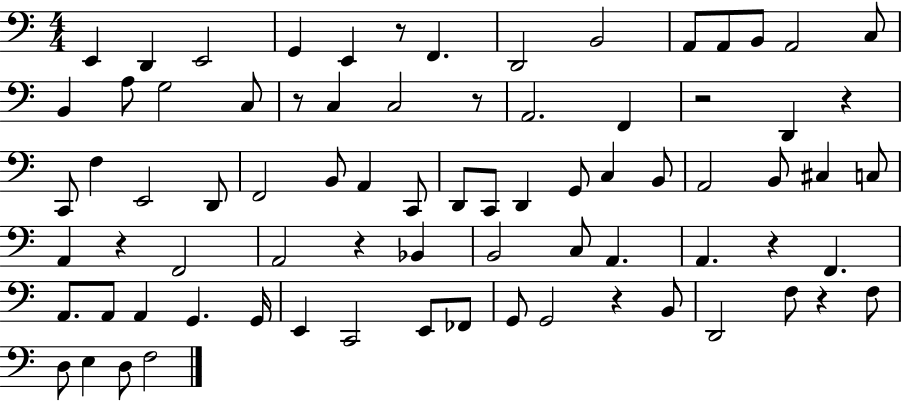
{
  \clef bass
  \numericTimeSignature
  \time 4/4
  \key c \major
  e,4 d,4 e,2 | g,4 e,4 r8 f,4. | d,2 b,2 | a,8 a,8 b,8 a,2 c8 | \break b,4 a8 g2 c8 | r8 c4 c2 r8 | a,2. f,4 | r2 d,4 r4 | \break c,8 f4 e,2 d,8 | f,2 b,8 a,4 c,8 | d,8 c,8 d,4 g,8 c4 b,8 | a,2 b,8 cis4 c8 | \break a,4 r4 f,2 | a,2 r4 bes,4 | b,2 c8 a,4. | a,4. r4 f,4. | \break a,8. a,8 a,4 g,4. g,16 | e,4 c,2 e,8 fes,8 | g,8 g,2 r4 b,8 | d,2 f8 r4 f8 | \break d8 e4 d8 f2 | \bar "|."
}